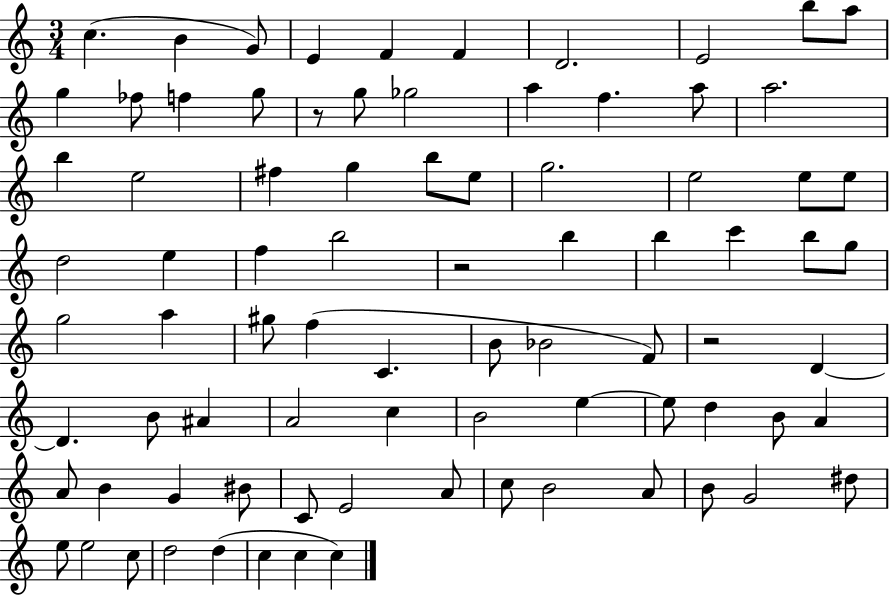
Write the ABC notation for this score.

X:1
T:
M:3/4
L:1/8
K:C
(c3 B2 G) | E2 F2 F2 | D6 | E4 b a |
g2 _f =f2 g | z g _g4 | a2 f3 a | a6 |
b2 e4 | ^f2 g2 b e | g6 | e4 e e |
d4 e2 | f2 b4 | z4 b2 | b2 c'2 b g |
g4 a2 | ^g (f2 C3 | B _B4 F) | z4 D2- |
D3 B ^A2 | A4 c2 | B4 e2- | e d2 B A2 |
A B2 G2 ^B | C E4 A | c B4 A | B G4 ^d |
e e4 c | d4 (d2 | c2 c2 c2) |]